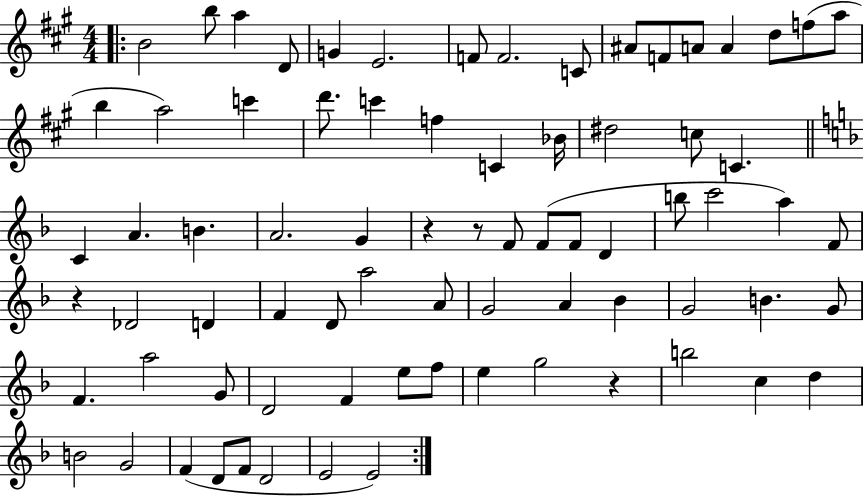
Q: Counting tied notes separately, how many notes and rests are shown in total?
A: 76